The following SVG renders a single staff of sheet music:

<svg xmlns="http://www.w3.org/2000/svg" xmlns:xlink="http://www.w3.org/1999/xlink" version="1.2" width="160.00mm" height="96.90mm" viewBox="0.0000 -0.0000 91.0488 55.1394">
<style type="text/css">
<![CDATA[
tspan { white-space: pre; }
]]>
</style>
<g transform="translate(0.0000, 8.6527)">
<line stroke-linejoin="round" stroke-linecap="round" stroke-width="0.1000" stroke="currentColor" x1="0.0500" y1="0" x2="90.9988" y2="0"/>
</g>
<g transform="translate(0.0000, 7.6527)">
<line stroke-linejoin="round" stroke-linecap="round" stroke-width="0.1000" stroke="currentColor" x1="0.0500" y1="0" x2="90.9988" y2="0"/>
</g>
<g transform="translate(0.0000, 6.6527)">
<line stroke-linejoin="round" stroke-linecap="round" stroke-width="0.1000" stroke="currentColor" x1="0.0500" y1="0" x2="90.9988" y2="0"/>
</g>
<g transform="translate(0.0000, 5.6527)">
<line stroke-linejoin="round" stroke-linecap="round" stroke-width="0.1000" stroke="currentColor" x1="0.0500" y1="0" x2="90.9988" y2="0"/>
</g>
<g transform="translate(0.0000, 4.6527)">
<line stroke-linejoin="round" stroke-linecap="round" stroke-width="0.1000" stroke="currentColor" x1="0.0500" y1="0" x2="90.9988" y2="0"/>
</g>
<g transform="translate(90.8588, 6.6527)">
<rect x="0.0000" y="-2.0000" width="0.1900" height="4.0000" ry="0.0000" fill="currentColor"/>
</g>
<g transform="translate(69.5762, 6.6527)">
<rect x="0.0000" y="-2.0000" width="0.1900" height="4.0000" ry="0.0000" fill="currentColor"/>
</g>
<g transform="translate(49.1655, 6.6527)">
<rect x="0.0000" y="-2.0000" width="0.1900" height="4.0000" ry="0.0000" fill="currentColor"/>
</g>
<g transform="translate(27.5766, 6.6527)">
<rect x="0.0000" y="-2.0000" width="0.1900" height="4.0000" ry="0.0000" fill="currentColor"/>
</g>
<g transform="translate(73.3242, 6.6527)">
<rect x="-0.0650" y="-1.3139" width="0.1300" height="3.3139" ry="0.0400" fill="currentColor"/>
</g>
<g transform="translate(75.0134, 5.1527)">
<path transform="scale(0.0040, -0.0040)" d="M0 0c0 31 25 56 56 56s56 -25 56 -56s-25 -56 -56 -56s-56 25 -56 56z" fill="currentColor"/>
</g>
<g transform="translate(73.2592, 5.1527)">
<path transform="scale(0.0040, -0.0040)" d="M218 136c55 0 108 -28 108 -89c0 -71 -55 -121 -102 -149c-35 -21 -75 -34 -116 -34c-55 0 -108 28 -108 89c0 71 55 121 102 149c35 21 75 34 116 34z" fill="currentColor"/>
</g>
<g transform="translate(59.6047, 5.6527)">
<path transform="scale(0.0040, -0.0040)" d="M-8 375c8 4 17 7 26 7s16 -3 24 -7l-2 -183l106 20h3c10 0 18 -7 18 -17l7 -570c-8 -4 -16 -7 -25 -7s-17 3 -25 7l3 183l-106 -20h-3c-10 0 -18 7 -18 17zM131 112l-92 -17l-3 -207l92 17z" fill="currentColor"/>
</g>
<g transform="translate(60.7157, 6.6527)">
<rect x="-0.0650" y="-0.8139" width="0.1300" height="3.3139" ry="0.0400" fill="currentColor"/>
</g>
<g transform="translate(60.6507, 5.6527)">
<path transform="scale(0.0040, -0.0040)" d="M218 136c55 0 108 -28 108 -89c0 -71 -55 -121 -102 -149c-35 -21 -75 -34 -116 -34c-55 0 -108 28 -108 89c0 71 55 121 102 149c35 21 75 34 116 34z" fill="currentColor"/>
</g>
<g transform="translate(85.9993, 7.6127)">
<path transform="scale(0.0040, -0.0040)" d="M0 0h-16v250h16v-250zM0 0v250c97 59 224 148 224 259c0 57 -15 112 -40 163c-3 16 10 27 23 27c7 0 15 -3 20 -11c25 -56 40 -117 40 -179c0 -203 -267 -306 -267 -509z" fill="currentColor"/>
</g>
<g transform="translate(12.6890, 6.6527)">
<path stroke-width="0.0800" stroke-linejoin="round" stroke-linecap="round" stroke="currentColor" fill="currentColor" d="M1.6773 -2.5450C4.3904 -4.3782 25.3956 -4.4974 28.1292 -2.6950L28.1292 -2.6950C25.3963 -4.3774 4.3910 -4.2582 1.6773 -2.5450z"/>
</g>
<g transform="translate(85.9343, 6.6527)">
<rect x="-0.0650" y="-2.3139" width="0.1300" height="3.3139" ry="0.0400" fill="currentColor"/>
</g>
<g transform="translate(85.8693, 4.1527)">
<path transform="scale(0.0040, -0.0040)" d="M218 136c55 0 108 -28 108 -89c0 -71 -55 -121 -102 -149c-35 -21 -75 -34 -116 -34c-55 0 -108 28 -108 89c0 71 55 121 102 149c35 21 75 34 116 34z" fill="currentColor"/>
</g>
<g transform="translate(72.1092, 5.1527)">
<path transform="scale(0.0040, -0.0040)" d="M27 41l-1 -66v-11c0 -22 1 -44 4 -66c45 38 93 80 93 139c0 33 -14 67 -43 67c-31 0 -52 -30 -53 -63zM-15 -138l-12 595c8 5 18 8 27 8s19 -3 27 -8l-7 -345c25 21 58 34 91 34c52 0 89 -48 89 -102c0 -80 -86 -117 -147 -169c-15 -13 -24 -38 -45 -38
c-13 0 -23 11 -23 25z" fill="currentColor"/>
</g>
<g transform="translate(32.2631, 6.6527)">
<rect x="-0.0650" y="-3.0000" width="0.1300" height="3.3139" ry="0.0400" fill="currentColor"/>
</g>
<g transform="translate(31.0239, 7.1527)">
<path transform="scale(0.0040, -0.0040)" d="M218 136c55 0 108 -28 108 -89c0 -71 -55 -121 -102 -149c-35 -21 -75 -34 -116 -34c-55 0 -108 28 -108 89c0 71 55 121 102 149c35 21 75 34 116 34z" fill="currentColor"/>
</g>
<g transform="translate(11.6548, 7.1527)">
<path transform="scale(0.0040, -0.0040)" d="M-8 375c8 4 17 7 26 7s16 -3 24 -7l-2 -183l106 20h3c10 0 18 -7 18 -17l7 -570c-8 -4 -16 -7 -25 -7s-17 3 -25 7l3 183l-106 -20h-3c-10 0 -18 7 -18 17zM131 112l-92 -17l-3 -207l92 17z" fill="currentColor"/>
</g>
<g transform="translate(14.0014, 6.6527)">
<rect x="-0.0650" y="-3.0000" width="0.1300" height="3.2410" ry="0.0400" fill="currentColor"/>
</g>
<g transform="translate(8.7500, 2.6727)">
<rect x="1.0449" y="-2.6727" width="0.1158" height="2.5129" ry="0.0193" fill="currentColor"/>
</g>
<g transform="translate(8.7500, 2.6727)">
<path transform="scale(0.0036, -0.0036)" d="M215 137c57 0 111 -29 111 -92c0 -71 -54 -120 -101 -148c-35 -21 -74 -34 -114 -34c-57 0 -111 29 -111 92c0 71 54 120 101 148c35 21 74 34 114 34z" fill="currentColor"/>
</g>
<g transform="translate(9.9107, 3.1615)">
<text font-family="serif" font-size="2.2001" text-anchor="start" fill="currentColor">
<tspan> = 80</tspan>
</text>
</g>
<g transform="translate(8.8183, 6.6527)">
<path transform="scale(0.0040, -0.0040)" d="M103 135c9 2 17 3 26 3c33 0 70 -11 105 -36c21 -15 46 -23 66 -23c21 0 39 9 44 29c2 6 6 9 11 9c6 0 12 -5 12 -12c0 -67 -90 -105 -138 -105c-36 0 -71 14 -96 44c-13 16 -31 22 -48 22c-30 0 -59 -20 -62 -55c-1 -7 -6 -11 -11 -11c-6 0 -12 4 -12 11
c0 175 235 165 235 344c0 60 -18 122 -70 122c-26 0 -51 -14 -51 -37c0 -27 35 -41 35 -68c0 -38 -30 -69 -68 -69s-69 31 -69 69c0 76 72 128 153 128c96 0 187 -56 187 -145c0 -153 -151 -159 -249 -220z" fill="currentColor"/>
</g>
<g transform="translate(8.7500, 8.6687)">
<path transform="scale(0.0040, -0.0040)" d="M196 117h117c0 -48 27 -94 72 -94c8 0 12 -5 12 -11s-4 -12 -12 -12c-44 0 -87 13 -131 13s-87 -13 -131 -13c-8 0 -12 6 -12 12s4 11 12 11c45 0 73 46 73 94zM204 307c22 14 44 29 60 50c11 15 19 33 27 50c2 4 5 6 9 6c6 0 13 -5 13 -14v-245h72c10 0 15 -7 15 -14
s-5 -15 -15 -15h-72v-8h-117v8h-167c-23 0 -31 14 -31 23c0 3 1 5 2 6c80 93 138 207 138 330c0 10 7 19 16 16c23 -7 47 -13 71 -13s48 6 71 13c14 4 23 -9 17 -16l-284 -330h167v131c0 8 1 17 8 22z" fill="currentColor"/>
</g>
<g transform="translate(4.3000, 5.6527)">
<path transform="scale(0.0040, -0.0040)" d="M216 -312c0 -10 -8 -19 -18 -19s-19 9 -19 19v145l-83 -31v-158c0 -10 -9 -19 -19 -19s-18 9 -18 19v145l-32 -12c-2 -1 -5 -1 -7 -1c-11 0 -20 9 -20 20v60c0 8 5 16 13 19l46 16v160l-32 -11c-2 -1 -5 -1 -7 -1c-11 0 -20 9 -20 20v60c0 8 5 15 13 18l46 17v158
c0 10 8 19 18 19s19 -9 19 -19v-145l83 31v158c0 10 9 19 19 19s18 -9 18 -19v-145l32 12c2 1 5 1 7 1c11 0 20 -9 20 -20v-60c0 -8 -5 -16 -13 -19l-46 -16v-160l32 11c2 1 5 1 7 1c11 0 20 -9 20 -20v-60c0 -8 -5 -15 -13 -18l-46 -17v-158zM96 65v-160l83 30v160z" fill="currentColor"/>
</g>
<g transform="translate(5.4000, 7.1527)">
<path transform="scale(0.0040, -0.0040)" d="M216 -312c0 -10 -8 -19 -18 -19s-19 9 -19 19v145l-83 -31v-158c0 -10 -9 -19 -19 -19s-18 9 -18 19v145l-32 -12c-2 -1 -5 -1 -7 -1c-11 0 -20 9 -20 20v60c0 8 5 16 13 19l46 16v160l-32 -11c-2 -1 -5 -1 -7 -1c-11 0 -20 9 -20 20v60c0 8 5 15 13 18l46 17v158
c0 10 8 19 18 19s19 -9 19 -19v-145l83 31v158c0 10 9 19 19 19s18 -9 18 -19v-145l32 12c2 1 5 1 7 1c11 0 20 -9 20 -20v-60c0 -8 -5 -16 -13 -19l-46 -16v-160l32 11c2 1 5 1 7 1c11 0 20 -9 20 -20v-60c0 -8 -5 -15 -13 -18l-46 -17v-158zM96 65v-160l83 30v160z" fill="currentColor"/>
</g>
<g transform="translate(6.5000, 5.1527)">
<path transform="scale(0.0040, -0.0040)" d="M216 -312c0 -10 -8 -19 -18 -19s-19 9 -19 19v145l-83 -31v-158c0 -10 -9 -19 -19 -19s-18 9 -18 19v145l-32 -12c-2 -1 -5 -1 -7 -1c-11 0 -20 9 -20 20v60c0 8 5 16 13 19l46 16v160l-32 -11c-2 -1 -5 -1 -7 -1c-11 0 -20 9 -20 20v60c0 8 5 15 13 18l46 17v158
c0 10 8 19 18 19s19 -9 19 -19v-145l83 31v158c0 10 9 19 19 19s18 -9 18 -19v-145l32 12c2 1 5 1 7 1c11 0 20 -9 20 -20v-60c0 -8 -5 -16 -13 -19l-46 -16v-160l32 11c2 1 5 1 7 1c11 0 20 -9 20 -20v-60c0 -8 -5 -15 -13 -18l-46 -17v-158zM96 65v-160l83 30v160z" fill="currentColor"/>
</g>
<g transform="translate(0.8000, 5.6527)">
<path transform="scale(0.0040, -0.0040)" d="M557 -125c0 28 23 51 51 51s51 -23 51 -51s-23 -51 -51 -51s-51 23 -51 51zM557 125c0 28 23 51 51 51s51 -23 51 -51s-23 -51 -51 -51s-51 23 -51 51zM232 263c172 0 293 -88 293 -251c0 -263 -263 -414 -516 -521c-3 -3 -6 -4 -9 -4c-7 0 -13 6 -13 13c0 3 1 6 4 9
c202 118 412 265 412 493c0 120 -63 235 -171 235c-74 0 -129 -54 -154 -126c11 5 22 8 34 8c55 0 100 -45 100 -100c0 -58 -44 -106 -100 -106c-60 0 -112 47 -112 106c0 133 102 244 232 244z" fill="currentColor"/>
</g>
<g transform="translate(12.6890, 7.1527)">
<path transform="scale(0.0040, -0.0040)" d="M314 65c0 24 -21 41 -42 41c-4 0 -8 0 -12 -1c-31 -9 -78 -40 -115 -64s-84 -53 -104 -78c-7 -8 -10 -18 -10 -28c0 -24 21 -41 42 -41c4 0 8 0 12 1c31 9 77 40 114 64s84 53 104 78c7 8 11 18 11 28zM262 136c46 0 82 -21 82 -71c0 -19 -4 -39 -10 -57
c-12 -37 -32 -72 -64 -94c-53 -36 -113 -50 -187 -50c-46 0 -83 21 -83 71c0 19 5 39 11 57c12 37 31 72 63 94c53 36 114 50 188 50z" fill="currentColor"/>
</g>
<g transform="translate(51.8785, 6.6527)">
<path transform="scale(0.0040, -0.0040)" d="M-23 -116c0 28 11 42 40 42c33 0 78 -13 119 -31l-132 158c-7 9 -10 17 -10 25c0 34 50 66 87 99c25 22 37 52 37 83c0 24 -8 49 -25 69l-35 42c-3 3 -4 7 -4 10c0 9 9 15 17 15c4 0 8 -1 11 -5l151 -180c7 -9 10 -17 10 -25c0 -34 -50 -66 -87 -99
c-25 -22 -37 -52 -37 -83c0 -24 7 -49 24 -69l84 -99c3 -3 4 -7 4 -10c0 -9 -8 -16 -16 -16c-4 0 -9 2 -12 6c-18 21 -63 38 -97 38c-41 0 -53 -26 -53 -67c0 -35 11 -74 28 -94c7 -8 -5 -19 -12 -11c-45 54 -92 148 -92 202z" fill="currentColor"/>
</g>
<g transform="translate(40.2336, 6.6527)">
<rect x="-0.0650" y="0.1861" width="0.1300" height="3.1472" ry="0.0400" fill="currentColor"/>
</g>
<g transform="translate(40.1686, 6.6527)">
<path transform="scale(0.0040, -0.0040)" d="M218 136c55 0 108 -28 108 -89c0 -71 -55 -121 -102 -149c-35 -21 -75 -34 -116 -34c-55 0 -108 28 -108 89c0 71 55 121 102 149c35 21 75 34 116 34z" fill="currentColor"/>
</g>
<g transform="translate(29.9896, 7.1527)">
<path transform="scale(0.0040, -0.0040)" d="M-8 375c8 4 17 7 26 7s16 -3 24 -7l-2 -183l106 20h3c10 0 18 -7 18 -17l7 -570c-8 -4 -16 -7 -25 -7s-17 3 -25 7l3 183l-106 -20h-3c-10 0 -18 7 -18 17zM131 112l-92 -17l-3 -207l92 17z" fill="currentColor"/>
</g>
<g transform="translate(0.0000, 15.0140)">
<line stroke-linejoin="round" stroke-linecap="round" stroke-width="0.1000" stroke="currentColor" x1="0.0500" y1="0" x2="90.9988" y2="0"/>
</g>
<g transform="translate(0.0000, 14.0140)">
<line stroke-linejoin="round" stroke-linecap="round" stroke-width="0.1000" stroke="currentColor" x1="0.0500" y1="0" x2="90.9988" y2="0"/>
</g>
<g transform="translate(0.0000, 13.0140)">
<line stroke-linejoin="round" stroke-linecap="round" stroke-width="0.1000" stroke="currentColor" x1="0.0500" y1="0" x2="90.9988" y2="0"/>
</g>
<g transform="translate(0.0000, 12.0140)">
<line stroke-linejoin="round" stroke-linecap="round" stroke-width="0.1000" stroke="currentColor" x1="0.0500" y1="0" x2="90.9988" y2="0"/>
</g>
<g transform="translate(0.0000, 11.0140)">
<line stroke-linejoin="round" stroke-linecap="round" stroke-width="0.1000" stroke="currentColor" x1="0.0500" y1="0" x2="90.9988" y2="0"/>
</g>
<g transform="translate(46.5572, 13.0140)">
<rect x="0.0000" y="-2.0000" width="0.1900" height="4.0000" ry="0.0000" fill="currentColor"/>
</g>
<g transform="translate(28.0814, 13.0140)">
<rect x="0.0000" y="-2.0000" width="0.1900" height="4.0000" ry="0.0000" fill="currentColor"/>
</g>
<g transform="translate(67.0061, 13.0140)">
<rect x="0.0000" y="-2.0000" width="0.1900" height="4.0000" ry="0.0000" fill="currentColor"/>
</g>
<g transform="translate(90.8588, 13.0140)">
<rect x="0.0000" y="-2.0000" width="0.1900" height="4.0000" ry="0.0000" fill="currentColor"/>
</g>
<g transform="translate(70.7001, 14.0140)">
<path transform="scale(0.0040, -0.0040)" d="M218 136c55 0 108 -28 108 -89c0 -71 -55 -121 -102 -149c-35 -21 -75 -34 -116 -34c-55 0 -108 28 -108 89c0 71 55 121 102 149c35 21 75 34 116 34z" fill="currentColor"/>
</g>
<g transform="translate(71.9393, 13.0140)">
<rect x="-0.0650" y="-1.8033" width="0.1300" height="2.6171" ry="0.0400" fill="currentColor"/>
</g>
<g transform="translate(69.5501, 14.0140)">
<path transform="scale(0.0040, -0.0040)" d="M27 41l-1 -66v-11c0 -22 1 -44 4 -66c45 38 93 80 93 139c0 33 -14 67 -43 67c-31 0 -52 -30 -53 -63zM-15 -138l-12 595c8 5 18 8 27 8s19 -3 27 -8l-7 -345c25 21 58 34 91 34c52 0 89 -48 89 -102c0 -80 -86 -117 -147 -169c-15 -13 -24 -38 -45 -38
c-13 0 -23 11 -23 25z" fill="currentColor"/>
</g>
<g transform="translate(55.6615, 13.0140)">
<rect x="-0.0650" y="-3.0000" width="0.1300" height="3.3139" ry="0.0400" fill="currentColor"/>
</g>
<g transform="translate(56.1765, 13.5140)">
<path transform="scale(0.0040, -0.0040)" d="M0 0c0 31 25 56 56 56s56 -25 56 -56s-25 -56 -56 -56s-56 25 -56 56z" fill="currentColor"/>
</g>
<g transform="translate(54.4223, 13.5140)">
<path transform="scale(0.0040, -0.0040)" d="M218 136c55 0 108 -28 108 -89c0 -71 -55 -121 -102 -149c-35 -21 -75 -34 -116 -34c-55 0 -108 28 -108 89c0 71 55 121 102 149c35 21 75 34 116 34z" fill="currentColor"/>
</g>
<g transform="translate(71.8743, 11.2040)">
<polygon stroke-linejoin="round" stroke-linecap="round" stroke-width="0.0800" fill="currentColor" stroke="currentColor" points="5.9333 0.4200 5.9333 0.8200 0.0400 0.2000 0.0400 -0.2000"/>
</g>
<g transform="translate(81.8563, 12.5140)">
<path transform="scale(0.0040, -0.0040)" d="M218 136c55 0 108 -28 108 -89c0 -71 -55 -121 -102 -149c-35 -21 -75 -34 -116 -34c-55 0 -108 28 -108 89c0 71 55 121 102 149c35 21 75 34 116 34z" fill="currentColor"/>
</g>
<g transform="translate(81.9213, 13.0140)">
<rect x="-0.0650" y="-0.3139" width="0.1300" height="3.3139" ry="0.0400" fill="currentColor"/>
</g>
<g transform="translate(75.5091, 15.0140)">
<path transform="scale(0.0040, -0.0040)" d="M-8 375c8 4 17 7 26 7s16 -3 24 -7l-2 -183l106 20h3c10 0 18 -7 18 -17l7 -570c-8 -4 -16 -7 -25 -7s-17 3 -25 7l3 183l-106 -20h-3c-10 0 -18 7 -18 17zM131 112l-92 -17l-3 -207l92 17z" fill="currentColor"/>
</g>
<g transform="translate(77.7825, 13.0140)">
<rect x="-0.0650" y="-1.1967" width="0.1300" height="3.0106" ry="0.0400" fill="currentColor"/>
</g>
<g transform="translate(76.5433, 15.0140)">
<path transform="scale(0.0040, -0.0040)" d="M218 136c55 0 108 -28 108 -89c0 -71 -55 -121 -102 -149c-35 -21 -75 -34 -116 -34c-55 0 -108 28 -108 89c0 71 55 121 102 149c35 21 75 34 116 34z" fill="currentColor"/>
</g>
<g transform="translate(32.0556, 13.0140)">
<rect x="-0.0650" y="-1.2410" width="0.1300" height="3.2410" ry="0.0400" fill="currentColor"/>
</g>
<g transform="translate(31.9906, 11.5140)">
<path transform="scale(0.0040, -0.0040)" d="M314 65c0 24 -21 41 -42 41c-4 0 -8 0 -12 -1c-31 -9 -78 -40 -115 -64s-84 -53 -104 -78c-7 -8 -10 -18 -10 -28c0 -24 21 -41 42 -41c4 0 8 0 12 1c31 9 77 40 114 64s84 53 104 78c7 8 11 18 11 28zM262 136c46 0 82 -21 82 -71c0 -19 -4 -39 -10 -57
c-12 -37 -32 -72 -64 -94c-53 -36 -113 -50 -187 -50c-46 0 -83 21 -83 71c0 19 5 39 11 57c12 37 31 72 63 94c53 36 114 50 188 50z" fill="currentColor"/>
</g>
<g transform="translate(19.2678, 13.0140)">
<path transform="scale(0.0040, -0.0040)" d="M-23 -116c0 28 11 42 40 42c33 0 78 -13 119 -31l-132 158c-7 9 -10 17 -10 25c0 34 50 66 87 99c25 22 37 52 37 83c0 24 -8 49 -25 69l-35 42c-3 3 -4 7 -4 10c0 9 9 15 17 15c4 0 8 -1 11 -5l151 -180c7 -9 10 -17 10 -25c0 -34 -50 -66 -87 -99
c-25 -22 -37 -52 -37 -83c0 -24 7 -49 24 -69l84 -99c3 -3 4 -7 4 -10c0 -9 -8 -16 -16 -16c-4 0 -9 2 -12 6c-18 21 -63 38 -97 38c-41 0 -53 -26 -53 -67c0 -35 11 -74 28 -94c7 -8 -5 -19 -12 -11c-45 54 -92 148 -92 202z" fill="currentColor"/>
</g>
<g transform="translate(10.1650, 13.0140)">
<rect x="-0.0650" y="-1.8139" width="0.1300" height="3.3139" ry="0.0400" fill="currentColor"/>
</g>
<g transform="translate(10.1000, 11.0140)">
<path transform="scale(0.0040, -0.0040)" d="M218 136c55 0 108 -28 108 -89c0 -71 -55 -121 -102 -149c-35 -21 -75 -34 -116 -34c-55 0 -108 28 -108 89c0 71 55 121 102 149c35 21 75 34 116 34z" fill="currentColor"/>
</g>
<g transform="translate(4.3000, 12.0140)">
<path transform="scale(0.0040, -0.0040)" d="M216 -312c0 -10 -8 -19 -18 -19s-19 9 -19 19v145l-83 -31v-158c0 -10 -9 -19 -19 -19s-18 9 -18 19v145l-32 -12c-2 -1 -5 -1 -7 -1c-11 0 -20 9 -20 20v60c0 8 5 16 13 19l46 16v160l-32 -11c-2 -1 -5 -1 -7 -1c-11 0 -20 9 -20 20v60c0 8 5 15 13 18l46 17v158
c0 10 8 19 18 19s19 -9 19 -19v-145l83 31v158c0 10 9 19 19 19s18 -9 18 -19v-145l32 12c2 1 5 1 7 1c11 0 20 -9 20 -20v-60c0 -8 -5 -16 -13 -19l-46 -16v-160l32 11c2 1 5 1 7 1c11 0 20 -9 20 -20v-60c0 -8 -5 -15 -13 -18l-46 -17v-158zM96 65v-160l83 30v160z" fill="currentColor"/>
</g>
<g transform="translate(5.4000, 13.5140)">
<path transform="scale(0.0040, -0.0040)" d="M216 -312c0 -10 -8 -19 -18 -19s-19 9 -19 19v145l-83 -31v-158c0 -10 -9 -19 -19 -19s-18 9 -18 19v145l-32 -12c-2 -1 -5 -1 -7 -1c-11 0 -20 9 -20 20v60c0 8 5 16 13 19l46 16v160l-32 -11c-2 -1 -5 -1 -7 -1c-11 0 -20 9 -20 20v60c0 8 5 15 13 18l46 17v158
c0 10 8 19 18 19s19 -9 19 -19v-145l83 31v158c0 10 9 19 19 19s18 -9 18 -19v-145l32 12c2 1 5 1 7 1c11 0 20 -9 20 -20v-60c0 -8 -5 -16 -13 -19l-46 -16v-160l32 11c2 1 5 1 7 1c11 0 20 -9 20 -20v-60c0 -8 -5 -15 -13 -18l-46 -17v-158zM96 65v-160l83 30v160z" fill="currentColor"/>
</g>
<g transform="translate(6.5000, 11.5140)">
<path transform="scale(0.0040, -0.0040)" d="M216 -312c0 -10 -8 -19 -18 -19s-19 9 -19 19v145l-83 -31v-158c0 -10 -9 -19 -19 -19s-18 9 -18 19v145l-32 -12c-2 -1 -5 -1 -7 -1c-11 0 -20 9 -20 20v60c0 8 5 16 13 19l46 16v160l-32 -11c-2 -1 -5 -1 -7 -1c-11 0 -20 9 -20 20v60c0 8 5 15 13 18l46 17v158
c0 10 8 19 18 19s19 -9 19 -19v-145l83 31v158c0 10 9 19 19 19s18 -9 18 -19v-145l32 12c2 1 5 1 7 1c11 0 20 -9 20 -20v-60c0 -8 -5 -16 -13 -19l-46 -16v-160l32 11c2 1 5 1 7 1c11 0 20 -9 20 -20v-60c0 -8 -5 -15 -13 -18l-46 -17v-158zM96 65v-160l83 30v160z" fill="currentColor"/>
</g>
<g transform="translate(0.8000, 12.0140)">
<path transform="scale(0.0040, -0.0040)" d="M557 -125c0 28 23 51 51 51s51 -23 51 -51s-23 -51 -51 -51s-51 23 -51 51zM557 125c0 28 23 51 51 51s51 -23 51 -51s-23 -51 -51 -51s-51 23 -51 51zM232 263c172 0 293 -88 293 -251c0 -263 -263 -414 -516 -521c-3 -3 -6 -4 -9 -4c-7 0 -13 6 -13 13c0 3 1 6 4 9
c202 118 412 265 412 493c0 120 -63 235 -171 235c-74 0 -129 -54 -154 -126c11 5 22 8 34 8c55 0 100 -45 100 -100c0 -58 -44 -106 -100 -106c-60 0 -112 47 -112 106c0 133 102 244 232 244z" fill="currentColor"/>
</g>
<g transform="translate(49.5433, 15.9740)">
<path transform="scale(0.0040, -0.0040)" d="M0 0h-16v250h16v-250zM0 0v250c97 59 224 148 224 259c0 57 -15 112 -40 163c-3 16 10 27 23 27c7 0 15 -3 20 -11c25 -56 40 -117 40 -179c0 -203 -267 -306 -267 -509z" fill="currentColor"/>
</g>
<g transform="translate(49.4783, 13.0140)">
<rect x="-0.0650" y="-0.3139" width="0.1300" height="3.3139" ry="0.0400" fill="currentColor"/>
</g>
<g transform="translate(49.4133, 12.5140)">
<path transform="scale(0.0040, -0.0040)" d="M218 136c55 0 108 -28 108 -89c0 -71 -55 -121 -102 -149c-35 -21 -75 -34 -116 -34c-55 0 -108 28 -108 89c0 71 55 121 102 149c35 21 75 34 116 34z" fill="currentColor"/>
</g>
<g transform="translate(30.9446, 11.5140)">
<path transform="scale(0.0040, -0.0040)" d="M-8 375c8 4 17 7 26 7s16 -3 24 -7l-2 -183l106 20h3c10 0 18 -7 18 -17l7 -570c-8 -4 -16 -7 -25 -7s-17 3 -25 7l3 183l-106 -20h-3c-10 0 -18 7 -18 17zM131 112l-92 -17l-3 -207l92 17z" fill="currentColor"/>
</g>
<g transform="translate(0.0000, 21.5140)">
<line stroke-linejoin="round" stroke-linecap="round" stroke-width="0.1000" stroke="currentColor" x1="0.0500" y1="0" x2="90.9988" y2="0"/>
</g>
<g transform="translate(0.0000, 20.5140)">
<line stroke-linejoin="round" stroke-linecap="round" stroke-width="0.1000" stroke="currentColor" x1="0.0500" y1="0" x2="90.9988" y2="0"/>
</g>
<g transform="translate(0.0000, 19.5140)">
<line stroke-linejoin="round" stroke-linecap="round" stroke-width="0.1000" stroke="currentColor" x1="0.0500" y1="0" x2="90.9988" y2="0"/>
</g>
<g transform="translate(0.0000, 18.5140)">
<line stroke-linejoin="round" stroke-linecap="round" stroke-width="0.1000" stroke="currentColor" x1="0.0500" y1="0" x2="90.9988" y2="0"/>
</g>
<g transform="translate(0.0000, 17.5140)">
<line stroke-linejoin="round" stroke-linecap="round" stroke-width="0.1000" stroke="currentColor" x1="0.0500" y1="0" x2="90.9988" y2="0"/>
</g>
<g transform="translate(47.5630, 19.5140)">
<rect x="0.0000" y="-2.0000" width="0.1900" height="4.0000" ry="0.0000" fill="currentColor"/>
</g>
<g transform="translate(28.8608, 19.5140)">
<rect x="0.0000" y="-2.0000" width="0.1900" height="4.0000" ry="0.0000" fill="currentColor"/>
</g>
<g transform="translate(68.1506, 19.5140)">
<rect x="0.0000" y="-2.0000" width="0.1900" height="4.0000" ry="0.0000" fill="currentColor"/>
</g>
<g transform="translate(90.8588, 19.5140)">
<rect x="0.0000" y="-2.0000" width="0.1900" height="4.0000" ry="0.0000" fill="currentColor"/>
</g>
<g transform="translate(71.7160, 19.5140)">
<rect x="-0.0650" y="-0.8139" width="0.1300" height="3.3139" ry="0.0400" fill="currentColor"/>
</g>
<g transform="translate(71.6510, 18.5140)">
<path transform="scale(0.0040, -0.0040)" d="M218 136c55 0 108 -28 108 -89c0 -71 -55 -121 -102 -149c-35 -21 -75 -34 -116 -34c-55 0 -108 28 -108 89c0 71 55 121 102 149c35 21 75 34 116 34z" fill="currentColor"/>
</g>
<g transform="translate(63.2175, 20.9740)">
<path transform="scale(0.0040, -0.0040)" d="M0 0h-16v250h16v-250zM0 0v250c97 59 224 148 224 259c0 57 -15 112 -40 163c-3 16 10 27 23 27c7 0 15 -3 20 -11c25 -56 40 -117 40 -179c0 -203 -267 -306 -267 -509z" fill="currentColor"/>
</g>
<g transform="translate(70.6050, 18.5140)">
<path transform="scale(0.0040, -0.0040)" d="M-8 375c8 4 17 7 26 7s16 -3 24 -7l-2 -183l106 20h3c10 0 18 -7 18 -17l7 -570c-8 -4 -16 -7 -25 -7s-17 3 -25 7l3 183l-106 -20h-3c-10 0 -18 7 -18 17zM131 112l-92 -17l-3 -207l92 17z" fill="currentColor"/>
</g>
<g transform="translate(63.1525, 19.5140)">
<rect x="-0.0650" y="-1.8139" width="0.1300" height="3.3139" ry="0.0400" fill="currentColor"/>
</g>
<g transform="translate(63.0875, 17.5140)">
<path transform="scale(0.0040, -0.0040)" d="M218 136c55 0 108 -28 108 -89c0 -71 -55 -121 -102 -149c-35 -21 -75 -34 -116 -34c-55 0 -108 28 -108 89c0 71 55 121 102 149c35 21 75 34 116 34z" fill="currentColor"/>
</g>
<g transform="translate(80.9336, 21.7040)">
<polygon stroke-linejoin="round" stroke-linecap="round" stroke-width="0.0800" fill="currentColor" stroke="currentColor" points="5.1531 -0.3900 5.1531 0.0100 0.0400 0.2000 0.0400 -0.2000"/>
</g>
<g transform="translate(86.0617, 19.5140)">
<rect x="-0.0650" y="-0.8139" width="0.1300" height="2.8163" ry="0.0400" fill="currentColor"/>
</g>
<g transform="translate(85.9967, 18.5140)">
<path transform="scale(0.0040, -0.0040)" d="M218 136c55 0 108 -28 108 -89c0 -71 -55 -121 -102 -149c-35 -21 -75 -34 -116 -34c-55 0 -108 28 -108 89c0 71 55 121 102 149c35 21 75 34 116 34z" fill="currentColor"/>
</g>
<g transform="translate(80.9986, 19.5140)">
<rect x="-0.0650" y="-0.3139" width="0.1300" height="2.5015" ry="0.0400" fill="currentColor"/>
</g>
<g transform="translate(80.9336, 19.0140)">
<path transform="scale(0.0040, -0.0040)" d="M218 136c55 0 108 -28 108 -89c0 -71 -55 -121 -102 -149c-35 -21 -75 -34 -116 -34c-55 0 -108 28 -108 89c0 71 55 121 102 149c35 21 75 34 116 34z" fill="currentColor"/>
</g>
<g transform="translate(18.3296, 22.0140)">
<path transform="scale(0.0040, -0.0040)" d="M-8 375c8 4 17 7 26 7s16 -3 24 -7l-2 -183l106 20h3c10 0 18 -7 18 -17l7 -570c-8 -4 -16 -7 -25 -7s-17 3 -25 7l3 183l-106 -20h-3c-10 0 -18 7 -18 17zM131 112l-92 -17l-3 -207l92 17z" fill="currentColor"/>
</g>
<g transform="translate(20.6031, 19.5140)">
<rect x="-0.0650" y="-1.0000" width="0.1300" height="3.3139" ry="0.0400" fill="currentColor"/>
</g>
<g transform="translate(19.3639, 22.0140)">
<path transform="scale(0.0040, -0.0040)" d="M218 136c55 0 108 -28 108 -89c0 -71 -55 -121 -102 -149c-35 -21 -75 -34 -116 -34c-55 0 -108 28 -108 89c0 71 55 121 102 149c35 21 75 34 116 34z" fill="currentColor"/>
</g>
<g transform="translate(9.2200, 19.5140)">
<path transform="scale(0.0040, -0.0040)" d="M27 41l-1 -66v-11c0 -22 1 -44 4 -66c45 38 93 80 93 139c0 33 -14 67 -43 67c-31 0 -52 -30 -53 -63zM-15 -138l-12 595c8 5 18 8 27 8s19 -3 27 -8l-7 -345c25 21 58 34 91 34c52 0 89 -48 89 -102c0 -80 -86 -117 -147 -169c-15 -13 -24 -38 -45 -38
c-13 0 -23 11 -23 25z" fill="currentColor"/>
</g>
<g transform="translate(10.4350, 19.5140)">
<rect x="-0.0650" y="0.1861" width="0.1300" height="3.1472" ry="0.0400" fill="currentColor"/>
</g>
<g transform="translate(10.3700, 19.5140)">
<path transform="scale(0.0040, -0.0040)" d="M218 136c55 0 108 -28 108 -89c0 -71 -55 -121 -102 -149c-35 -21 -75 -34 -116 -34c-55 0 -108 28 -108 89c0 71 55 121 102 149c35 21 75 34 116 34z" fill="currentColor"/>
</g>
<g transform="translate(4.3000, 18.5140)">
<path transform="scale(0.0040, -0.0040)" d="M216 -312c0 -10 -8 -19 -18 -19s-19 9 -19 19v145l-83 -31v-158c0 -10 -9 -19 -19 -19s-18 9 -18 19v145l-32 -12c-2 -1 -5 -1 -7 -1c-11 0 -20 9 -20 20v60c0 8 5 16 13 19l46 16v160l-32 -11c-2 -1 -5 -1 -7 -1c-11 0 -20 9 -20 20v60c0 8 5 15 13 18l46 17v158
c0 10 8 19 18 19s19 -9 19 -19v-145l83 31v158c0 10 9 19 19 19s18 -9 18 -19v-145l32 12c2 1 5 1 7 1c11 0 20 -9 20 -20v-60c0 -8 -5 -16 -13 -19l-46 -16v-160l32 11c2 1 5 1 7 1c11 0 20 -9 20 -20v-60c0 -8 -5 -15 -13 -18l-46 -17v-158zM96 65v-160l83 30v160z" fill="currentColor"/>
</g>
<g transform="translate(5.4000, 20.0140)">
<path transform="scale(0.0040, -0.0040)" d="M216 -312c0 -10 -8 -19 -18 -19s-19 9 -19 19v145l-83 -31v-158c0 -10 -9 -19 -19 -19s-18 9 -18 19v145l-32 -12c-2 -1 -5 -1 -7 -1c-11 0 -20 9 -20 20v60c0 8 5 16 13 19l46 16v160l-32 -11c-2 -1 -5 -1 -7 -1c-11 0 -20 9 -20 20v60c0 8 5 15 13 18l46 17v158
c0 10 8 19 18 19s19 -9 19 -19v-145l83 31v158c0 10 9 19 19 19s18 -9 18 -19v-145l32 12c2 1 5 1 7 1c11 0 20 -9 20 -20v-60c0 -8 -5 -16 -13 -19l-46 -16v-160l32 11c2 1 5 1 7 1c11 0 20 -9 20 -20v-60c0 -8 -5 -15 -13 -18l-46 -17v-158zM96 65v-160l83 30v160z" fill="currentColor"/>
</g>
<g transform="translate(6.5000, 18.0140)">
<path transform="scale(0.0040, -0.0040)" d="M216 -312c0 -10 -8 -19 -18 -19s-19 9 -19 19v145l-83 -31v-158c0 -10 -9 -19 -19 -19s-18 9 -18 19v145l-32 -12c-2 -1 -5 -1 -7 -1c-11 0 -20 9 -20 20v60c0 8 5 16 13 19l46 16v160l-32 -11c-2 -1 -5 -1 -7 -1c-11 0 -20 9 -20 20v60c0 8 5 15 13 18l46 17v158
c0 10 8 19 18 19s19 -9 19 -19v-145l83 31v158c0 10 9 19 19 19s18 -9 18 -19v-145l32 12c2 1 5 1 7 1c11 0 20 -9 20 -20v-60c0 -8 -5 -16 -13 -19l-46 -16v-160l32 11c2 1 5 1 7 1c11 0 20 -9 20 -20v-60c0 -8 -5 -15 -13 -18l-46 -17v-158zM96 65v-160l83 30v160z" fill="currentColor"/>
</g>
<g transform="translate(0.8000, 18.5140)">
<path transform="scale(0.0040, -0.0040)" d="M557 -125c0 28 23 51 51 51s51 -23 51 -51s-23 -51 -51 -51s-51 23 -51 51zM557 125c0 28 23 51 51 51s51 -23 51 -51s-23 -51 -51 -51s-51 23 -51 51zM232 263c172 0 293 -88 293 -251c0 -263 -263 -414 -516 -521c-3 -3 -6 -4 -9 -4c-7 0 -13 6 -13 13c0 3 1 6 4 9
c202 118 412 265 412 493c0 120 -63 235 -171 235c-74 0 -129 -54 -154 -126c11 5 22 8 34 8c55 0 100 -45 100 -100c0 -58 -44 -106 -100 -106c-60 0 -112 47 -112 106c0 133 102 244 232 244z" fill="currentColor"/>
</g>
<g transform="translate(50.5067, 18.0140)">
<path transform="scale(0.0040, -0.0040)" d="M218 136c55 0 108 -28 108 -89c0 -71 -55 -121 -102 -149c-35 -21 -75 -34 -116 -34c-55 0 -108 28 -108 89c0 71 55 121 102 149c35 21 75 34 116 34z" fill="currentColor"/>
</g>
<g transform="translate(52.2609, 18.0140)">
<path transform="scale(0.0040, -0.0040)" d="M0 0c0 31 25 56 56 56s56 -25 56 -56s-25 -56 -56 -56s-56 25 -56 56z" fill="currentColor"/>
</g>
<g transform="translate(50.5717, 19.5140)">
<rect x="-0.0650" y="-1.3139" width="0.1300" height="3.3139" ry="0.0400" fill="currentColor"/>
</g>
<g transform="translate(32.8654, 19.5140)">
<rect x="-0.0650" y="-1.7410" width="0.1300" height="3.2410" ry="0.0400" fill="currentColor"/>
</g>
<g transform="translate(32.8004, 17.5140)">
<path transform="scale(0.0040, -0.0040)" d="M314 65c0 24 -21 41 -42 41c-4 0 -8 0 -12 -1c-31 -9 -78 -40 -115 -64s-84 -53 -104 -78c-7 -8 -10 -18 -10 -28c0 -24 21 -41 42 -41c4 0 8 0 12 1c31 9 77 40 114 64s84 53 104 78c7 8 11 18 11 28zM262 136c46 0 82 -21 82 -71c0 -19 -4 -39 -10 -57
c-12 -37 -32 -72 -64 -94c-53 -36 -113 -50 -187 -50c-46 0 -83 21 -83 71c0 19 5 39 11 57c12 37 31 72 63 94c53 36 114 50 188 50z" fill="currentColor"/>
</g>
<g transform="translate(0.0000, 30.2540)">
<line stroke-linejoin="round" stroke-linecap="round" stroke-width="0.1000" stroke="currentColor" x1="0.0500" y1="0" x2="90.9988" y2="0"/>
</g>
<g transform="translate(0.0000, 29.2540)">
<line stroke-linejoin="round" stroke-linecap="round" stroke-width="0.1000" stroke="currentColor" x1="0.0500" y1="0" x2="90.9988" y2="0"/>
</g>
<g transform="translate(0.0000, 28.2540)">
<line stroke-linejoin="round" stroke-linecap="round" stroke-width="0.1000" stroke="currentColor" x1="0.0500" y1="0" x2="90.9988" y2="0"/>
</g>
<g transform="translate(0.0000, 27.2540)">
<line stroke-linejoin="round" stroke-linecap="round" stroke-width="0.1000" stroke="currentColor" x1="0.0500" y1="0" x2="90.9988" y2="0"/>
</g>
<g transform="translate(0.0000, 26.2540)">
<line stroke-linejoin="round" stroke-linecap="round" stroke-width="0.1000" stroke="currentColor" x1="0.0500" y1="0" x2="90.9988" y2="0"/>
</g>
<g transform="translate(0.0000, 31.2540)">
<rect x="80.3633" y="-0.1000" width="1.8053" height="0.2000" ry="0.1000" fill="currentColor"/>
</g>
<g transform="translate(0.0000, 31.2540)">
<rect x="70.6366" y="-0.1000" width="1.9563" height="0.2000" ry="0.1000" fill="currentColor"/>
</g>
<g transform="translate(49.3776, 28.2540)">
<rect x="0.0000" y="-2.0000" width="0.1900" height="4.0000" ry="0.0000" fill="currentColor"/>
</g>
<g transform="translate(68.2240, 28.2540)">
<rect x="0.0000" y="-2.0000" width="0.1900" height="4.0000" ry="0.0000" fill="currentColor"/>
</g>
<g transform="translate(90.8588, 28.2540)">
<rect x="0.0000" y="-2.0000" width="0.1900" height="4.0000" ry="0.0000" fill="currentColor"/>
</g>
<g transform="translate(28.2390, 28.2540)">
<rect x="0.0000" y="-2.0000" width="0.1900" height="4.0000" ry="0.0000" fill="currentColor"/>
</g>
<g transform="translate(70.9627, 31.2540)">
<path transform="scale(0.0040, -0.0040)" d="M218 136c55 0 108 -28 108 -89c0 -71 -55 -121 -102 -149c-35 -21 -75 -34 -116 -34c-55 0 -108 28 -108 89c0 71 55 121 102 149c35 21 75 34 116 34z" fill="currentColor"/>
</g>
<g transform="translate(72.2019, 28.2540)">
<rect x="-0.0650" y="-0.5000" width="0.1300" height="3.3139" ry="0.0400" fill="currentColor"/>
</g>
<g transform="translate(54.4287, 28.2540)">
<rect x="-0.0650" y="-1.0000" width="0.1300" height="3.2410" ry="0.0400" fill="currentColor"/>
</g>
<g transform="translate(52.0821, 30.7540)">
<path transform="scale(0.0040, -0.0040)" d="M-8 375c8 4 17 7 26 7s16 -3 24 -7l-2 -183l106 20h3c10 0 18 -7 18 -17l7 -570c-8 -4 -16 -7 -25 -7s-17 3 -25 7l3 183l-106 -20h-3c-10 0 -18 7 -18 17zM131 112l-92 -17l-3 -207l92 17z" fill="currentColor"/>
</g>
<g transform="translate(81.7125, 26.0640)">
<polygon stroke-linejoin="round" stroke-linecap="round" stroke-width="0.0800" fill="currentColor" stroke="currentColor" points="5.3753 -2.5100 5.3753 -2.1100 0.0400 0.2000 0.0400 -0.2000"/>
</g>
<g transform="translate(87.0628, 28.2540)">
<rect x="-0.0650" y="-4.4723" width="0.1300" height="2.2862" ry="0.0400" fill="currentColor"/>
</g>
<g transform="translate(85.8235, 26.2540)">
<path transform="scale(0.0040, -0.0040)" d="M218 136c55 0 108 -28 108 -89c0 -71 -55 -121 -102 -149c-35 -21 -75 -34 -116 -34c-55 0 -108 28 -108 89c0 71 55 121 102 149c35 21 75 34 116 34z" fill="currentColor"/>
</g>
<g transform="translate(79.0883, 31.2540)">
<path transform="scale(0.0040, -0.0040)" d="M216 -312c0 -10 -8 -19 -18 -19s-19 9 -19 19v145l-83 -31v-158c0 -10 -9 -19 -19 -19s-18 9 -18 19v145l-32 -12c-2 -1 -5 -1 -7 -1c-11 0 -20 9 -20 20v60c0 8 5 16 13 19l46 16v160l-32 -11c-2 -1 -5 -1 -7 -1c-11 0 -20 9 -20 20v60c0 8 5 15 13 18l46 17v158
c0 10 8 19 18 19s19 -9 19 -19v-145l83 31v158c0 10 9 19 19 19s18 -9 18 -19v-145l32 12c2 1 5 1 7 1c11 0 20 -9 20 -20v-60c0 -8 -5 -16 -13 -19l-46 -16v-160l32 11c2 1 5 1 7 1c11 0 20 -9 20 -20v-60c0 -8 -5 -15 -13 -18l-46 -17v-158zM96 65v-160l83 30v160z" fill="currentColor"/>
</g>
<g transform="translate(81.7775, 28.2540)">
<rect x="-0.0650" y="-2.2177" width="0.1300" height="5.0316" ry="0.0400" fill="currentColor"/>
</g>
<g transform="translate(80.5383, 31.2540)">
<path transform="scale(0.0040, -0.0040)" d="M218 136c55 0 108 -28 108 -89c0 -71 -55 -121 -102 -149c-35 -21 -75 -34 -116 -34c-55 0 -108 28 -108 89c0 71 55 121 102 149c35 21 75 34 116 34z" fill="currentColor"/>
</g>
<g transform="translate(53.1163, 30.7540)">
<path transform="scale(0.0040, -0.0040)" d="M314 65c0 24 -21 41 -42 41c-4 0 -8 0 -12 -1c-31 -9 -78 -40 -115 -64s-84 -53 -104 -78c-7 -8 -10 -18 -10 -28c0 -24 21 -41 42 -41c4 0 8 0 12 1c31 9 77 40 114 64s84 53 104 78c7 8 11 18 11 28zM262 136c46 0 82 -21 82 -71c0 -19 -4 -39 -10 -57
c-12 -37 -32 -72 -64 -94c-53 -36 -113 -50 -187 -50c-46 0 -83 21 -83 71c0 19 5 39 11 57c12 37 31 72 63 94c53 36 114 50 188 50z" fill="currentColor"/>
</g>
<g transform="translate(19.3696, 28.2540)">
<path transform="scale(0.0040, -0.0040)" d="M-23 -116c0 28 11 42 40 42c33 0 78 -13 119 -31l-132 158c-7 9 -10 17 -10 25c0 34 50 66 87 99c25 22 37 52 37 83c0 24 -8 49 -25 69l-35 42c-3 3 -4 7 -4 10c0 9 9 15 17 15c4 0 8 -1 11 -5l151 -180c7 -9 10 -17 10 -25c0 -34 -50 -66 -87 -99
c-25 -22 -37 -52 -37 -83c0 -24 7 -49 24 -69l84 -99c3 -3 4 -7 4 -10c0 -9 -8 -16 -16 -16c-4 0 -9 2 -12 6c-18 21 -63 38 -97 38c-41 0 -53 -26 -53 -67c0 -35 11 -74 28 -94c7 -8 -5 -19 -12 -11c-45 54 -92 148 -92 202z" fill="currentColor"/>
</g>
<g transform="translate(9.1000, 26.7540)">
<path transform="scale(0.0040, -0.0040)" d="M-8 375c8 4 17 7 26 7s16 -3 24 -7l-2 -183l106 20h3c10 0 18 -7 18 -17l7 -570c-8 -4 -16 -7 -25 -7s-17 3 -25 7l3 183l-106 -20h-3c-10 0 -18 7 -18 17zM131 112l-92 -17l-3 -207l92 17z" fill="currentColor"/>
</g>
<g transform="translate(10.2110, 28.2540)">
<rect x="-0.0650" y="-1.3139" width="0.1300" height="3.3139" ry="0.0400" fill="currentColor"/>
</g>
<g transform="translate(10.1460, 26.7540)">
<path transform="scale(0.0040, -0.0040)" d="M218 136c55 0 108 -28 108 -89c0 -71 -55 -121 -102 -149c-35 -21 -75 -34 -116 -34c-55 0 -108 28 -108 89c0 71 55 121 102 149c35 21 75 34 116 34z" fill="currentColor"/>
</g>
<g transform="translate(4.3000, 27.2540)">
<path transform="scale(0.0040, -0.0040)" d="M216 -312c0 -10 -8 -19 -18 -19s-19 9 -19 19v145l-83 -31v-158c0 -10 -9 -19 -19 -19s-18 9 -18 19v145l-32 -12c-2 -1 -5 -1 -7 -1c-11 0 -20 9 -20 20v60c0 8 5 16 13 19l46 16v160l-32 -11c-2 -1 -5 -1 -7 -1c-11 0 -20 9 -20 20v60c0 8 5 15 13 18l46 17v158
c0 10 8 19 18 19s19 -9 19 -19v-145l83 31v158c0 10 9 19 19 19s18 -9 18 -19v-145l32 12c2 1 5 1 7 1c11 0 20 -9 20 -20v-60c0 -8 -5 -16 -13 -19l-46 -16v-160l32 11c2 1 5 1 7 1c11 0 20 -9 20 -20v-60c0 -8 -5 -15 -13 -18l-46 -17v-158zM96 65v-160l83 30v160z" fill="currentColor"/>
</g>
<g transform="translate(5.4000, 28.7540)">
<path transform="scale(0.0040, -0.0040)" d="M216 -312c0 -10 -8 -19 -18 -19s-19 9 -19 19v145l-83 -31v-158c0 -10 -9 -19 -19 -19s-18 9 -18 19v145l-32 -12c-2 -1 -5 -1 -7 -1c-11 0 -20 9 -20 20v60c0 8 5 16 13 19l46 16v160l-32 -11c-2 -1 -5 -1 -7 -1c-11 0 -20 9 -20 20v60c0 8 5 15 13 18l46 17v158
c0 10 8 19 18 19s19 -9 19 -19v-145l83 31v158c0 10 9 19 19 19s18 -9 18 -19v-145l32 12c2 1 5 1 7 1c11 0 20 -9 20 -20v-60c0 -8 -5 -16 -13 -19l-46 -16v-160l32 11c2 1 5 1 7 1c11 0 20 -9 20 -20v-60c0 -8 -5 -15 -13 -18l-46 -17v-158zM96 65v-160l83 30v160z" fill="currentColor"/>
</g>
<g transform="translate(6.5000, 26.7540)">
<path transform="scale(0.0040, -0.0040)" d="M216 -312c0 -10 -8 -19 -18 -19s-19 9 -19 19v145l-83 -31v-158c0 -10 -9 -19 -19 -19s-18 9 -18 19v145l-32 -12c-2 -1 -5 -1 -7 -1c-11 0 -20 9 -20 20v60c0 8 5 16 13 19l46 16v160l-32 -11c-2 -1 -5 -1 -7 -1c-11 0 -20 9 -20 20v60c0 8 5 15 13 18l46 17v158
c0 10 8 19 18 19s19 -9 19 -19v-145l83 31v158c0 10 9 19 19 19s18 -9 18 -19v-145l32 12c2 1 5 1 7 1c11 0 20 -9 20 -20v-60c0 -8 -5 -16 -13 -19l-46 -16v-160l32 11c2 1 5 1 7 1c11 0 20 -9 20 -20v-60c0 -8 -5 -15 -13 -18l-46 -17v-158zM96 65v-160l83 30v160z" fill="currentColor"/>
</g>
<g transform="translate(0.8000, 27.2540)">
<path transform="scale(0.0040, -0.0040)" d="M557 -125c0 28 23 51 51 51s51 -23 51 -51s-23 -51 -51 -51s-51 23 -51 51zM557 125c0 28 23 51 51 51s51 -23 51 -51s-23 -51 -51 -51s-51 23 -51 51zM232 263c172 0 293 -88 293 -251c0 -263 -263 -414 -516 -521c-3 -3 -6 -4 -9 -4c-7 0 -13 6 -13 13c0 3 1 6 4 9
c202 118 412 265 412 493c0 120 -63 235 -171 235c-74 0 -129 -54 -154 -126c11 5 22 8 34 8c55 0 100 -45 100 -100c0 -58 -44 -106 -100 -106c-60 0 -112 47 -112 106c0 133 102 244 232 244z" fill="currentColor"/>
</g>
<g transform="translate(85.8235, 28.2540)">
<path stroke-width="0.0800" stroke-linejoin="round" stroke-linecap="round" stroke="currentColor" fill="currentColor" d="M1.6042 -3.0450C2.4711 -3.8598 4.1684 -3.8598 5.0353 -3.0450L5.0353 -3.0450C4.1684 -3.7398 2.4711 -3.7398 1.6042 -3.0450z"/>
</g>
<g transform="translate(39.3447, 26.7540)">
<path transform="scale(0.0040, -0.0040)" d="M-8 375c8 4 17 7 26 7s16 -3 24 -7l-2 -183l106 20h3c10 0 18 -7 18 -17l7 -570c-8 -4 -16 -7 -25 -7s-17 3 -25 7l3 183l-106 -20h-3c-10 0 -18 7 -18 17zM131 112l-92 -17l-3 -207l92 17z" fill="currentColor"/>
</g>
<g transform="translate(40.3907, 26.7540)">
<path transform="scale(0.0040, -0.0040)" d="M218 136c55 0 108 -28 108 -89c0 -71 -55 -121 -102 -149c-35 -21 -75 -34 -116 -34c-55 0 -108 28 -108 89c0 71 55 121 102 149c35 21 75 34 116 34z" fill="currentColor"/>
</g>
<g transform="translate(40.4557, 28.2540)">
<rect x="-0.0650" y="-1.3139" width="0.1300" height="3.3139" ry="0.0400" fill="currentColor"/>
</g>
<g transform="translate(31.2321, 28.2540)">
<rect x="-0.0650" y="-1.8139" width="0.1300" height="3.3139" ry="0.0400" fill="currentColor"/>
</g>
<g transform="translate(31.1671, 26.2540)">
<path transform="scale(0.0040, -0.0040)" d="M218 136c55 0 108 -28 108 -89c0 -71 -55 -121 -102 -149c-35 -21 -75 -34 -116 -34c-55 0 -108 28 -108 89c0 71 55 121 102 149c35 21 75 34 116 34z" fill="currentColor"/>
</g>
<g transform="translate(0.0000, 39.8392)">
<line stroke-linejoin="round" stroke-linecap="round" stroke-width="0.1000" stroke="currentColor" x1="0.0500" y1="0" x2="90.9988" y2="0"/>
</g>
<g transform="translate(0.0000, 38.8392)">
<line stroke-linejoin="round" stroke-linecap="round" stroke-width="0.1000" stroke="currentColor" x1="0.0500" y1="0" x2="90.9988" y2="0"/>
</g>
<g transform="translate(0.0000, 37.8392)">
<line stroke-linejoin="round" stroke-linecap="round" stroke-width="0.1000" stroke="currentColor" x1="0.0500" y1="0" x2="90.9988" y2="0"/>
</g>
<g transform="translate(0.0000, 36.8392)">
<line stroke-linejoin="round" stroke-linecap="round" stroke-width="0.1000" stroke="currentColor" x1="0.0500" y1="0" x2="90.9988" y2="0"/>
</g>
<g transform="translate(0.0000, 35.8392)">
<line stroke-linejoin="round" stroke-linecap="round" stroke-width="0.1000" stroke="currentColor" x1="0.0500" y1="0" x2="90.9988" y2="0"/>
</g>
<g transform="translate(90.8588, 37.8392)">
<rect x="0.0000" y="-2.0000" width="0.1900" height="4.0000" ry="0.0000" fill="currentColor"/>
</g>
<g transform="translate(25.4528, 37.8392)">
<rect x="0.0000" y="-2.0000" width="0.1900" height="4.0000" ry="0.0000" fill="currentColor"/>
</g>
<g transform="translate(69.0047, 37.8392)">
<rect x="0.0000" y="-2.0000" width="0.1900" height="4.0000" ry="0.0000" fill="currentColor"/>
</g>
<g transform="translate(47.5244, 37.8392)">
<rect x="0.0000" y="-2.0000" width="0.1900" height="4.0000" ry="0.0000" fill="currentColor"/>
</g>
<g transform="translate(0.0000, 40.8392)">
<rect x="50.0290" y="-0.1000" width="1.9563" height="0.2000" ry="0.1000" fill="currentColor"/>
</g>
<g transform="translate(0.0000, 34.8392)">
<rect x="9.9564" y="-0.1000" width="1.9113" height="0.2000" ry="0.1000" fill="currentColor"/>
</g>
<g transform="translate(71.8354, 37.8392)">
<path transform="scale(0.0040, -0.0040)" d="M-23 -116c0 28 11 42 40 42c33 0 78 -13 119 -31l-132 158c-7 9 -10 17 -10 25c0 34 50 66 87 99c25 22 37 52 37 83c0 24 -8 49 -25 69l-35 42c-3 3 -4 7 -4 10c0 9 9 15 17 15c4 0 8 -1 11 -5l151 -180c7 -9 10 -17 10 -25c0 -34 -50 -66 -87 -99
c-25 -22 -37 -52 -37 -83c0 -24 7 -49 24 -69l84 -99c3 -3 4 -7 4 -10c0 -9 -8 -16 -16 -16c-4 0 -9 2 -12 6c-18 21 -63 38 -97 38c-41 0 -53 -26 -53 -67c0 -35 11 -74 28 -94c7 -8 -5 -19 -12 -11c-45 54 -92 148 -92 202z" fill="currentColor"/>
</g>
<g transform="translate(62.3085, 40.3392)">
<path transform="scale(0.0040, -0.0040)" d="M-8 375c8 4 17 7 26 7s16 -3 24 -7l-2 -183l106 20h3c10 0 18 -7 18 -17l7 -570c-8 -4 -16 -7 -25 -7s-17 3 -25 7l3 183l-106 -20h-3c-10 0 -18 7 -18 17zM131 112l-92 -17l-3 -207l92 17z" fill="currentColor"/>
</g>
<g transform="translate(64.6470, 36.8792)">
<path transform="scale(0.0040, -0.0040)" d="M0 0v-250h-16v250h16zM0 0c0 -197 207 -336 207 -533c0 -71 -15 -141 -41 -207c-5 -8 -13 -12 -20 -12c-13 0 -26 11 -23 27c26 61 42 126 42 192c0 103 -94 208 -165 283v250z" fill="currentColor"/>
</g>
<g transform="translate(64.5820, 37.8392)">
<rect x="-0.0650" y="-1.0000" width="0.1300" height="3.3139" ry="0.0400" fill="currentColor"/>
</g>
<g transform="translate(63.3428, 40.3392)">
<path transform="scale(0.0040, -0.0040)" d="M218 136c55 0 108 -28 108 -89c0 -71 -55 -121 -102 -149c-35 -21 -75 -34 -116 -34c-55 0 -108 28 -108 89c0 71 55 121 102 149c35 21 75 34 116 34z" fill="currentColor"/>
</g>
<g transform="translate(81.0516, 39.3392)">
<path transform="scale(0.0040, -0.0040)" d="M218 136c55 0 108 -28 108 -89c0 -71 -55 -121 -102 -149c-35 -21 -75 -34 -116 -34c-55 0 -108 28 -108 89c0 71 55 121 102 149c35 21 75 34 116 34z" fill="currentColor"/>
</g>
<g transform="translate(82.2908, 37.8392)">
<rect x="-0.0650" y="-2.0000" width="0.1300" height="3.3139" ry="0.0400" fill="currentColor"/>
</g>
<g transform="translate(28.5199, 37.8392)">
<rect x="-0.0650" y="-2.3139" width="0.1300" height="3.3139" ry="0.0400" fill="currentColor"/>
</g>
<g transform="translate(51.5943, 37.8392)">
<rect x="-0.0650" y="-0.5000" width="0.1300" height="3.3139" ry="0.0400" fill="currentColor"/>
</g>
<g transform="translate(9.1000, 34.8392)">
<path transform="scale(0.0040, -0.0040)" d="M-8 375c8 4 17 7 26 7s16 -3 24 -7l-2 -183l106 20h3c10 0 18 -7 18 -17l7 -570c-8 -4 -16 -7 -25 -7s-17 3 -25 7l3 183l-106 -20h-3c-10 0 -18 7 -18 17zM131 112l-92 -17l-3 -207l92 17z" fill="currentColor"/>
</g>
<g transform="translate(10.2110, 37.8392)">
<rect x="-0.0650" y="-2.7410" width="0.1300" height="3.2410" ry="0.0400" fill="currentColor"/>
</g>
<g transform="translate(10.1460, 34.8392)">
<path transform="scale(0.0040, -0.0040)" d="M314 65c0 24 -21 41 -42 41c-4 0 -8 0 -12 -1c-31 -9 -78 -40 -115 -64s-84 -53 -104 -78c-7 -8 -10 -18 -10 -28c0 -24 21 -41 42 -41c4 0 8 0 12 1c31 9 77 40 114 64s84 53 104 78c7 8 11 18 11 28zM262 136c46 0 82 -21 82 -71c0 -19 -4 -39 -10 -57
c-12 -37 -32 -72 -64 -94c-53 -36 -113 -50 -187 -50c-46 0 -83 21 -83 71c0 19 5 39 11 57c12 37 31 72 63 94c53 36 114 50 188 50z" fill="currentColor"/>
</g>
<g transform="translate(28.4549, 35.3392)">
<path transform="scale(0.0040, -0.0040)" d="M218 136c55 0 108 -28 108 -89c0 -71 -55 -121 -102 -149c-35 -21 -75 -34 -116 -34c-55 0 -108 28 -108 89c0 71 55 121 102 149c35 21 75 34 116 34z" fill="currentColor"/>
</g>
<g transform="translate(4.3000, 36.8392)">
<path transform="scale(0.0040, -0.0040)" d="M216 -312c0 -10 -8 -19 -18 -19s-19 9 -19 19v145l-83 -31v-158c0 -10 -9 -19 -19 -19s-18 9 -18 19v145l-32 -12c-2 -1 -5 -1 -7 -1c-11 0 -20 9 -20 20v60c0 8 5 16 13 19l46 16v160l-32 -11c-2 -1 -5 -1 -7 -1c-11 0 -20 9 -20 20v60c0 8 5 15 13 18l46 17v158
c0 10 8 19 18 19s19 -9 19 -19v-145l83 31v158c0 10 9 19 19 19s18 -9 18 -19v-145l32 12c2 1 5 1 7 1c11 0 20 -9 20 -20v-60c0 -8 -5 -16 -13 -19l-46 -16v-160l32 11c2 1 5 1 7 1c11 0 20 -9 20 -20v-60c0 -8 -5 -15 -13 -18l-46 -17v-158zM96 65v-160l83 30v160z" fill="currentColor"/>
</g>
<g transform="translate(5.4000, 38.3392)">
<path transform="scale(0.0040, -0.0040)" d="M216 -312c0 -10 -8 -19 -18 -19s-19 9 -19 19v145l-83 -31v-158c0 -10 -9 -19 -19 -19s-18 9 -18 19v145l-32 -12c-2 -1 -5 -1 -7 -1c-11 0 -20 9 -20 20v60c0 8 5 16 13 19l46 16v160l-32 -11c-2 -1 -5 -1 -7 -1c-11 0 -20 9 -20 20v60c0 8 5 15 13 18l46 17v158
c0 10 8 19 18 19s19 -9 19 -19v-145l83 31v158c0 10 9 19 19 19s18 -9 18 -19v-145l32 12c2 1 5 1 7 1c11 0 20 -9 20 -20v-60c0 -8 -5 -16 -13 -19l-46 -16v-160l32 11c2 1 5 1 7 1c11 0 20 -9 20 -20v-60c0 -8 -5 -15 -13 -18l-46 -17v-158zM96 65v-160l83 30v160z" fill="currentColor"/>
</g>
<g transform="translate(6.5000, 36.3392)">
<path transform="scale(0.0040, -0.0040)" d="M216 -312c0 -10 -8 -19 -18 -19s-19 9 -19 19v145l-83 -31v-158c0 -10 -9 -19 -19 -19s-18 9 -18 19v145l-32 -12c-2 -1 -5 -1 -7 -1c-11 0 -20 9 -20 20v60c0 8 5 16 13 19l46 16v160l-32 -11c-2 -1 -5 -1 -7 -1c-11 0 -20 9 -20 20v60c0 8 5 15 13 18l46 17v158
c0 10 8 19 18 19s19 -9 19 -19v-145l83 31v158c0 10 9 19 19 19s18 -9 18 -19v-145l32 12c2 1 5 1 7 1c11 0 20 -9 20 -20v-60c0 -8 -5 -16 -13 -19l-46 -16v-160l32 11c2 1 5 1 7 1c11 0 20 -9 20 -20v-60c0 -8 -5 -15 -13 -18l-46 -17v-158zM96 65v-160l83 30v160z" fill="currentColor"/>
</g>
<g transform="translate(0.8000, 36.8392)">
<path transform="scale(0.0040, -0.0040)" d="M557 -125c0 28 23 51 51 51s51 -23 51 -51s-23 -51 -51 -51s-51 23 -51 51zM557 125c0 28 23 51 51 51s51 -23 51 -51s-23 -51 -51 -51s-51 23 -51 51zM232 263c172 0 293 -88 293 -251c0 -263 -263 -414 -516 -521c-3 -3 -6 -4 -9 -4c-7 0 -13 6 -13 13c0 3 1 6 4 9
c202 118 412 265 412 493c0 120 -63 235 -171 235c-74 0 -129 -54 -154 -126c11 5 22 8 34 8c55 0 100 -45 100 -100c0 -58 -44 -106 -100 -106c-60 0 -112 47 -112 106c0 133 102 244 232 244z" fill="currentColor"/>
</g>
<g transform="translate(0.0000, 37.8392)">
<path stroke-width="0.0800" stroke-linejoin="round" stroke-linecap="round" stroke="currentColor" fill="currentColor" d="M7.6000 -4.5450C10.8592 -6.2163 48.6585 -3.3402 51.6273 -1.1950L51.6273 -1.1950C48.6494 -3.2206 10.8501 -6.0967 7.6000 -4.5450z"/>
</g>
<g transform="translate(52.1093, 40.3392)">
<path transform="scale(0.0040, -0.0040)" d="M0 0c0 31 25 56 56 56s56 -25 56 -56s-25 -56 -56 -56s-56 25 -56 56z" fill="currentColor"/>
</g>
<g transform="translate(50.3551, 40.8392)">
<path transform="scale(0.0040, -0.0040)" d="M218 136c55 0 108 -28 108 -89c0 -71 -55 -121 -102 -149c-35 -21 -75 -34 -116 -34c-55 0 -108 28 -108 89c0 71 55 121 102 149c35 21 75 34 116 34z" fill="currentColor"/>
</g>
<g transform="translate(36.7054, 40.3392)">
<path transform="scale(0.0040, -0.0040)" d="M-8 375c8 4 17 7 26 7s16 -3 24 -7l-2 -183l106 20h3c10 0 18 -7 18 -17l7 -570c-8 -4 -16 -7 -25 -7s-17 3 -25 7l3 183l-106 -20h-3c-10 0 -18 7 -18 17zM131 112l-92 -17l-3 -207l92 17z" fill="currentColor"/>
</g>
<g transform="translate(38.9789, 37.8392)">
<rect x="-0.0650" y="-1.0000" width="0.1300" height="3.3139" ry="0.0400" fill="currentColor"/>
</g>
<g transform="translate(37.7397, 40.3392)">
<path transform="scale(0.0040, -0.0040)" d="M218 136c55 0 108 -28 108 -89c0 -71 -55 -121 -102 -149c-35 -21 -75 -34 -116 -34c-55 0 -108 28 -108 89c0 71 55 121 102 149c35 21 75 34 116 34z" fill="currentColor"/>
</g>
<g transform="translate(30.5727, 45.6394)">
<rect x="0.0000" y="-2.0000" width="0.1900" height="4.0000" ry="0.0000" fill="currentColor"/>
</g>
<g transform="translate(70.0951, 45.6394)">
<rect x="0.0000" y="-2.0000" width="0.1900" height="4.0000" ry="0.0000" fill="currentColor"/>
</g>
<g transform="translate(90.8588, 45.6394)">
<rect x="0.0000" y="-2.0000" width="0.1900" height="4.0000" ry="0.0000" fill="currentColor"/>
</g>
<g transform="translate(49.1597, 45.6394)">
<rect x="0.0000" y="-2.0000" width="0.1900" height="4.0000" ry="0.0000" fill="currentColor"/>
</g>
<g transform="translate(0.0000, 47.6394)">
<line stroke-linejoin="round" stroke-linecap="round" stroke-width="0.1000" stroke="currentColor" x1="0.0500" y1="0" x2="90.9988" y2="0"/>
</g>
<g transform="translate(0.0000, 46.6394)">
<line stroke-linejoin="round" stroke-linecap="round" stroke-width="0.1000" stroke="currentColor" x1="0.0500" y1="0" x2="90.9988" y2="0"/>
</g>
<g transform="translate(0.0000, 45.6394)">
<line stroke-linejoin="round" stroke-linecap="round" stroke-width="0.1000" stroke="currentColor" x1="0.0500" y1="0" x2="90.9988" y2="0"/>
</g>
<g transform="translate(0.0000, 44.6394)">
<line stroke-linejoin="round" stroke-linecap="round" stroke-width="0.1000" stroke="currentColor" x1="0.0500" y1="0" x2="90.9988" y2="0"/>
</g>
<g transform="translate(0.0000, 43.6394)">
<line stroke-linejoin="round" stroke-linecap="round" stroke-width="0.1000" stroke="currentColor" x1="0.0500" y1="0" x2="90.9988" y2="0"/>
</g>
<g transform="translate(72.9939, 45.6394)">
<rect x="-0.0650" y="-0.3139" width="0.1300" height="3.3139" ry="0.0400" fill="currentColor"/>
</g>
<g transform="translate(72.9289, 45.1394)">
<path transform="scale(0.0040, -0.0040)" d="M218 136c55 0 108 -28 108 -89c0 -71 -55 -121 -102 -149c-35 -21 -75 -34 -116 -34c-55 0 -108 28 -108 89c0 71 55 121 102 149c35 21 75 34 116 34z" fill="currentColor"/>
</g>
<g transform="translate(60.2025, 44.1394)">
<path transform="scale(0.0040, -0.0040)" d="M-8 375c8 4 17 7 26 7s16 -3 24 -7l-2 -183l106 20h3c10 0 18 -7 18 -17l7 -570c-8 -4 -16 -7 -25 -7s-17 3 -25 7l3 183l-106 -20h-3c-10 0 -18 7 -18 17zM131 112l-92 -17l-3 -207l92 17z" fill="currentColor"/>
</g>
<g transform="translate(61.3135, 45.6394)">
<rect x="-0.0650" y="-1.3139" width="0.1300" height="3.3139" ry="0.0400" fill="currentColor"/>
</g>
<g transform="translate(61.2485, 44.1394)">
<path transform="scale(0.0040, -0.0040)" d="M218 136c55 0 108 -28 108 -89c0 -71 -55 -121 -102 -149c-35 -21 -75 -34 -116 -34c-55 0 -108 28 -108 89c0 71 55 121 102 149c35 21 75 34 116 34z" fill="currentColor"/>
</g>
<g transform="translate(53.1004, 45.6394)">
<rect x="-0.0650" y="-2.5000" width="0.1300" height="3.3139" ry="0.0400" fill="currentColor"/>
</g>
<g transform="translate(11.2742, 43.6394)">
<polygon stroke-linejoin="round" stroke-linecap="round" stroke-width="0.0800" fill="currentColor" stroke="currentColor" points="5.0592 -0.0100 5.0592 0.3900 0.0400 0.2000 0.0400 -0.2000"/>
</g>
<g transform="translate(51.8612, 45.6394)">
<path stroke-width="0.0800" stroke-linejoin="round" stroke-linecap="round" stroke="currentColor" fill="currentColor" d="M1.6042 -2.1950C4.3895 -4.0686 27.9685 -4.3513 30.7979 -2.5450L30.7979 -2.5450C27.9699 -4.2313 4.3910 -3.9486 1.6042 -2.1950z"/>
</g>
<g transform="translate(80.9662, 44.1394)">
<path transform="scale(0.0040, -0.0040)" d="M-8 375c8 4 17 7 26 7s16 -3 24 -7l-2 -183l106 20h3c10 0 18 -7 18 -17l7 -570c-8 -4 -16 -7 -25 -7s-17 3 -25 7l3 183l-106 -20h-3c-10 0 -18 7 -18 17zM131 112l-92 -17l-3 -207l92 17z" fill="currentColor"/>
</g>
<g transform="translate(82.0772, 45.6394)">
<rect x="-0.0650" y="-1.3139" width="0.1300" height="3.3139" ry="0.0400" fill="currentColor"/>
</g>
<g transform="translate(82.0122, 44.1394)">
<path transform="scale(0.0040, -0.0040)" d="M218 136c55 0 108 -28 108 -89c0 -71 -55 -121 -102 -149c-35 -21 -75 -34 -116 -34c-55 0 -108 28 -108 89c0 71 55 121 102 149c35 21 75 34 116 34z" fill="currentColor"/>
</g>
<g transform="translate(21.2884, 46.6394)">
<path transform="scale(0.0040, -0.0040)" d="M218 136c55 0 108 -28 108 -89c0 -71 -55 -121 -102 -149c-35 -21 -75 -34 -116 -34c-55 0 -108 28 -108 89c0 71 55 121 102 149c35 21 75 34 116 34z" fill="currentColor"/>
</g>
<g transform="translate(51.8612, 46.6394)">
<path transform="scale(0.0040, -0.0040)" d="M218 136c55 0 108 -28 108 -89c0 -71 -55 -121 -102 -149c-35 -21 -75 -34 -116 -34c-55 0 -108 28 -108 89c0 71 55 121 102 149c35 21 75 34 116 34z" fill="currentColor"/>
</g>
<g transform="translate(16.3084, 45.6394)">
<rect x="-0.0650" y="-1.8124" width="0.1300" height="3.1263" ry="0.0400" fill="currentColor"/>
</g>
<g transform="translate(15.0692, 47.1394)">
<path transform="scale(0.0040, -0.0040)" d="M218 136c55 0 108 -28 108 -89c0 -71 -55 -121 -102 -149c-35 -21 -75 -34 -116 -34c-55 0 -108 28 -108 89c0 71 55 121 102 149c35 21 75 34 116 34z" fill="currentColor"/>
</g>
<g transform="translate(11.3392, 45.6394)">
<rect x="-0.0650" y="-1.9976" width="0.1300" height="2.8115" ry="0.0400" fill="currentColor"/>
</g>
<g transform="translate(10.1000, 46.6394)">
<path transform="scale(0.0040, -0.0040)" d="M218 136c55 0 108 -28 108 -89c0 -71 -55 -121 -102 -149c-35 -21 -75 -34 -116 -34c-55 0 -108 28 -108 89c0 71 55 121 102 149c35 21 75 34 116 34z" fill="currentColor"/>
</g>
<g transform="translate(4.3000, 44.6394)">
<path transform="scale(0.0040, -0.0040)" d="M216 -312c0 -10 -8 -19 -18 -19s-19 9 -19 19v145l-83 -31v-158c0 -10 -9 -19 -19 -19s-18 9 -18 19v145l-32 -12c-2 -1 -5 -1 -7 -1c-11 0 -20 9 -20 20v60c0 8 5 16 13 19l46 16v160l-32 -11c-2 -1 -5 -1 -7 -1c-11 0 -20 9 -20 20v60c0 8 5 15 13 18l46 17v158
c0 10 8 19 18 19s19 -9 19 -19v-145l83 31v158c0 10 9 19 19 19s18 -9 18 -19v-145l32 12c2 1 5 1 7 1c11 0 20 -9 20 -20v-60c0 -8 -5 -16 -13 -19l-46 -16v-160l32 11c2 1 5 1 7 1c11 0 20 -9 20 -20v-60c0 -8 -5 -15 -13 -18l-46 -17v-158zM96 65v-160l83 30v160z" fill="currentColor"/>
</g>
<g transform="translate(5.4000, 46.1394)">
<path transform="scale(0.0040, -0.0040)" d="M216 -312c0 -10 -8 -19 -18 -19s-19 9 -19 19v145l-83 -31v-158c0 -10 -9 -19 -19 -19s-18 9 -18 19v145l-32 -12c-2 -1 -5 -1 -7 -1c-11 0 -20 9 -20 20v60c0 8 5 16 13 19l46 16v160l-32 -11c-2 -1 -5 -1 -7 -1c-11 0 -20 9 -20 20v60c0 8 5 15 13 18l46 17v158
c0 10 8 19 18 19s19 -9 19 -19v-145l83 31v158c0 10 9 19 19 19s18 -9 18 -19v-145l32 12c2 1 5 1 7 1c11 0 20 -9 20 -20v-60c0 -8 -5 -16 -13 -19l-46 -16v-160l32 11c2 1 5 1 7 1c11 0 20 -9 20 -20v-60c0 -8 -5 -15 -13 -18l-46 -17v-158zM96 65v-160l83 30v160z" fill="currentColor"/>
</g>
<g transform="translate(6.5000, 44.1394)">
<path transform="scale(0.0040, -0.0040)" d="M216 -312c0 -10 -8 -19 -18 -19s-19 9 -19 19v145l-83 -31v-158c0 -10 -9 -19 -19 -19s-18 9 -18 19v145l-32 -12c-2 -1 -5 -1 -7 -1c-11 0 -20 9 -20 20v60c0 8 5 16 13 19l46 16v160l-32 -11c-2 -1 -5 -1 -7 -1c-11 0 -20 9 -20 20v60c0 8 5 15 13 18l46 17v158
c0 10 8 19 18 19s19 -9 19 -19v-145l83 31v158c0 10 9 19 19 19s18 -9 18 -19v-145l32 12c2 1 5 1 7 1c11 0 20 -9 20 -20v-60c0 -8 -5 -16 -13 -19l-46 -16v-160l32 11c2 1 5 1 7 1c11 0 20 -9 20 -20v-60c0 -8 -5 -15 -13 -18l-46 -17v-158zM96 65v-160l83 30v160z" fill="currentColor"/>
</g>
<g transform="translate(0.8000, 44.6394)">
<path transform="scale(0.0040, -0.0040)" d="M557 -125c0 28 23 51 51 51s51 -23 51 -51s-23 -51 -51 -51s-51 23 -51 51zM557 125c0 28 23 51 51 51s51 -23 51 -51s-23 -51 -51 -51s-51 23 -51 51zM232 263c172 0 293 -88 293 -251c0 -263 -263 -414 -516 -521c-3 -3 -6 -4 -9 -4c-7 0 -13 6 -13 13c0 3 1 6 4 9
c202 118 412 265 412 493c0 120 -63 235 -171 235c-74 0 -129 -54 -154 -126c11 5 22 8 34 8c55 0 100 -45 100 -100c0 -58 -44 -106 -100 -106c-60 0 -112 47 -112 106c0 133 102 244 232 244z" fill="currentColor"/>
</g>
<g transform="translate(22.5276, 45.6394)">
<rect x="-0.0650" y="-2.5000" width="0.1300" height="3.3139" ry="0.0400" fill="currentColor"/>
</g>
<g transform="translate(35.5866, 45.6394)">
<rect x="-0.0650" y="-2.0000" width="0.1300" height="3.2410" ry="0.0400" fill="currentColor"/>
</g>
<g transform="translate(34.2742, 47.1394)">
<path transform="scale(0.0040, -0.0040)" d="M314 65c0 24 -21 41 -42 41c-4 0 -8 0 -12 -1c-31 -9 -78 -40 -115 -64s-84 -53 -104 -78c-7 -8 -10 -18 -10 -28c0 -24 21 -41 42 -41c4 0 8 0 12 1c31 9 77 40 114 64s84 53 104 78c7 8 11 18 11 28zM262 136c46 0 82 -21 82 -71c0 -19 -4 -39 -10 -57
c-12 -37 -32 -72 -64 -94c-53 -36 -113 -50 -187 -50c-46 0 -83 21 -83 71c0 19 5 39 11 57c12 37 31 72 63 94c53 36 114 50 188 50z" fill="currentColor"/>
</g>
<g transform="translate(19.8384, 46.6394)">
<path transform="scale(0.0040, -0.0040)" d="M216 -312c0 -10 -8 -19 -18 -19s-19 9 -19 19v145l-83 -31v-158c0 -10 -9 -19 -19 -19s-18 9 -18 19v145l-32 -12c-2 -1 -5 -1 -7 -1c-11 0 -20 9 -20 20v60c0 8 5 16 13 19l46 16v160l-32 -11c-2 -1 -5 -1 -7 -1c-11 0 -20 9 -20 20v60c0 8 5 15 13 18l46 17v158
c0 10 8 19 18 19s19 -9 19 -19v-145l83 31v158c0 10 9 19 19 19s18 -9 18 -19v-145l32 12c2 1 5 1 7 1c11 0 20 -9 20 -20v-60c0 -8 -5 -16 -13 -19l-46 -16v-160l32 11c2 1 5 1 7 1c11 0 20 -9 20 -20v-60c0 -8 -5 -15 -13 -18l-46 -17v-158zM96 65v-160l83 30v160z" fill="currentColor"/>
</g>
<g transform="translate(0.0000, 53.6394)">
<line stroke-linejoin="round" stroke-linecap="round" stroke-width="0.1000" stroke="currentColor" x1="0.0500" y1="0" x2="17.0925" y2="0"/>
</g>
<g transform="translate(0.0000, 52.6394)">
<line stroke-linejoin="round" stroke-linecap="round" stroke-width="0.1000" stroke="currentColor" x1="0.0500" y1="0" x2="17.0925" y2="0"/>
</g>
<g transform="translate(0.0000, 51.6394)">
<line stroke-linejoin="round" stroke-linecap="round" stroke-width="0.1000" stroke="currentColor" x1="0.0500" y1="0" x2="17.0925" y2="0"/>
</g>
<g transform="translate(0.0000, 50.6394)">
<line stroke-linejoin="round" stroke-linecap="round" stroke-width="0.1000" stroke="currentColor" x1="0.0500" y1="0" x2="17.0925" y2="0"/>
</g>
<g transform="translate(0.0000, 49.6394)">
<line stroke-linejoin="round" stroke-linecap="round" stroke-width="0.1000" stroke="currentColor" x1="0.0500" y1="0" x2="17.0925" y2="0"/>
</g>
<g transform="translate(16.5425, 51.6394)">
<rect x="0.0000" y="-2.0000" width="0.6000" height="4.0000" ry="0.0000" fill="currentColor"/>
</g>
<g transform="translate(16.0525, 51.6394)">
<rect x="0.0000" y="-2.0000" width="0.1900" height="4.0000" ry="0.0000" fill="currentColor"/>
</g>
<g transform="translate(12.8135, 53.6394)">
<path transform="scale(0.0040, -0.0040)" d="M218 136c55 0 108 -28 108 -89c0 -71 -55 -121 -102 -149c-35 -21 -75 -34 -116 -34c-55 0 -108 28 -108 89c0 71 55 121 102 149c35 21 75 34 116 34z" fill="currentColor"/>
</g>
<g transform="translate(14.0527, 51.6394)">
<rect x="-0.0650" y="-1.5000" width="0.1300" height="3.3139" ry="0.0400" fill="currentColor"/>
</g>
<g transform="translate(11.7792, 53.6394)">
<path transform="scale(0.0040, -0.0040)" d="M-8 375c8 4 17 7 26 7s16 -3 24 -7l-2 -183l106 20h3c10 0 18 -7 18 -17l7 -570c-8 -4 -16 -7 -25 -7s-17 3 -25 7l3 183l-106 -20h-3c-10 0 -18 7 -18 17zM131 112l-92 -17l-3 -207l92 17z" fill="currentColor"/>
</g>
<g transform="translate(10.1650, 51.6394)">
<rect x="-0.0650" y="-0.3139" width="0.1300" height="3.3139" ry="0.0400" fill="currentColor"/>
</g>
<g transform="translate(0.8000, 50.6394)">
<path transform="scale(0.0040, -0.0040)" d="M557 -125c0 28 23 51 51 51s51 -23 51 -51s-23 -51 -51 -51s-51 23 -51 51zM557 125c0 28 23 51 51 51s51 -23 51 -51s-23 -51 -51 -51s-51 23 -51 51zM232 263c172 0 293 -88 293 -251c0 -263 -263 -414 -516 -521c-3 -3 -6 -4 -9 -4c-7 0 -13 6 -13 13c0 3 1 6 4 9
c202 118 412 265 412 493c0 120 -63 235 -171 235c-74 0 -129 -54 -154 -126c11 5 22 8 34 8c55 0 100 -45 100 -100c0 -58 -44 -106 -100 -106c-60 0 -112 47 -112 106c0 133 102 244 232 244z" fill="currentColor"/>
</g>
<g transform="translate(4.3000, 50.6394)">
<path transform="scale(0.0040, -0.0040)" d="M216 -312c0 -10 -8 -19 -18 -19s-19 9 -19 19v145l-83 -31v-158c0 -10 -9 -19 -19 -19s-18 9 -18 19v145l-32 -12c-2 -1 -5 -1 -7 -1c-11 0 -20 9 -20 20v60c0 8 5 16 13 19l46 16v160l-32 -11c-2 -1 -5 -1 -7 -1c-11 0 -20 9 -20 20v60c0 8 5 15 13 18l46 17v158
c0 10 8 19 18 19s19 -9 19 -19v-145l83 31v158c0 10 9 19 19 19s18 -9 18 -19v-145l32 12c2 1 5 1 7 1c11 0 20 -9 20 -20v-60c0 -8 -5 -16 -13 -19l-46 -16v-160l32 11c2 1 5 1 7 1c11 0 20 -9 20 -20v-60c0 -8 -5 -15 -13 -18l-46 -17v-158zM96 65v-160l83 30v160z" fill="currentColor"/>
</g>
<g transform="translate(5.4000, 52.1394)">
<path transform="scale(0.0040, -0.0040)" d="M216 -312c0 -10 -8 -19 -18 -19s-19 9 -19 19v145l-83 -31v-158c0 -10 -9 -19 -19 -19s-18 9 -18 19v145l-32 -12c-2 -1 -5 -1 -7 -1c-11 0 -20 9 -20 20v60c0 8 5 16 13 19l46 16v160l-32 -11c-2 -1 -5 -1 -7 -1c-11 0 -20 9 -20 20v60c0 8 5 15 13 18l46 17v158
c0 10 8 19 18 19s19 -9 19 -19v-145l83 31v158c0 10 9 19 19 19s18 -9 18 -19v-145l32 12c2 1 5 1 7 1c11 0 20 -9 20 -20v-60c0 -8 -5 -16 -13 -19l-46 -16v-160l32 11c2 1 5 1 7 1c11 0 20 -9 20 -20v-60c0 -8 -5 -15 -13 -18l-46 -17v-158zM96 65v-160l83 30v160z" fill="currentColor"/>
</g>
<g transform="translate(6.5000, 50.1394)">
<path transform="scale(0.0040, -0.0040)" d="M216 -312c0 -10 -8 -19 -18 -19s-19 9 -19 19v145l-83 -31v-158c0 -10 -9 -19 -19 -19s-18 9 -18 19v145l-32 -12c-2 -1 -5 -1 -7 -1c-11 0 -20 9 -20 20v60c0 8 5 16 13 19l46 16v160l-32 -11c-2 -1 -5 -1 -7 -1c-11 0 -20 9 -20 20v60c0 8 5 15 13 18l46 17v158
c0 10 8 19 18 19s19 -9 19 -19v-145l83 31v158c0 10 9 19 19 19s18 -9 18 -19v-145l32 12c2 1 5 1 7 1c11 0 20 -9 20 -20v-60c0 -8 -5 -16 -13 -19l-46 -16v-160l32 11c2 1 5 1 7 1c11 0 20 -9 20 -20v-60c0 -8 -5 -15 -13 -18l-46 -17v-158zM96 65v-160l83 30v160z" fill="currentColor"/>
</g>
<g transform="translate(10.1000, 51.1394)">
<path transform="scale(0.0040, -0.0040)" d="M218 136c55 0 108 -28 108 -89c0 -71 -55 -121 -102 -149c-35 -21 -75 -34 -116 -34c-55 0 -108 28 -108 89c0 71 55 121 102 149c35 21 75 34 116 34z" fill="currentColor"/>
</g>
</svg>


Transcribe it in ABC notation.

X:1
T:
M:2/4
L:1/8
Q:1/4=80
K:A clef=bass
(=C,4 | =C,2 D,2) | z2 =F,2 | _G,3 B, |
A,2 z2 | =G,4 | E, C,3 | _B,, =G,, E,2 |
_D,2 =F,,2 | A,4 | G,3 A, | =F,2 E, =F, |
=G,2 z2 | A,2 =G,2 | =F,,4 | E,,2 ^E,, (A, |
=C4 | B,2 =F,,2 | E,,3) =F,, | z2 A,,2 |
B,, A,, ^B,,2 | A,,4 | (B,,2 =G,2 | E,2 =G,2) |
E,2 =G,,2 |]